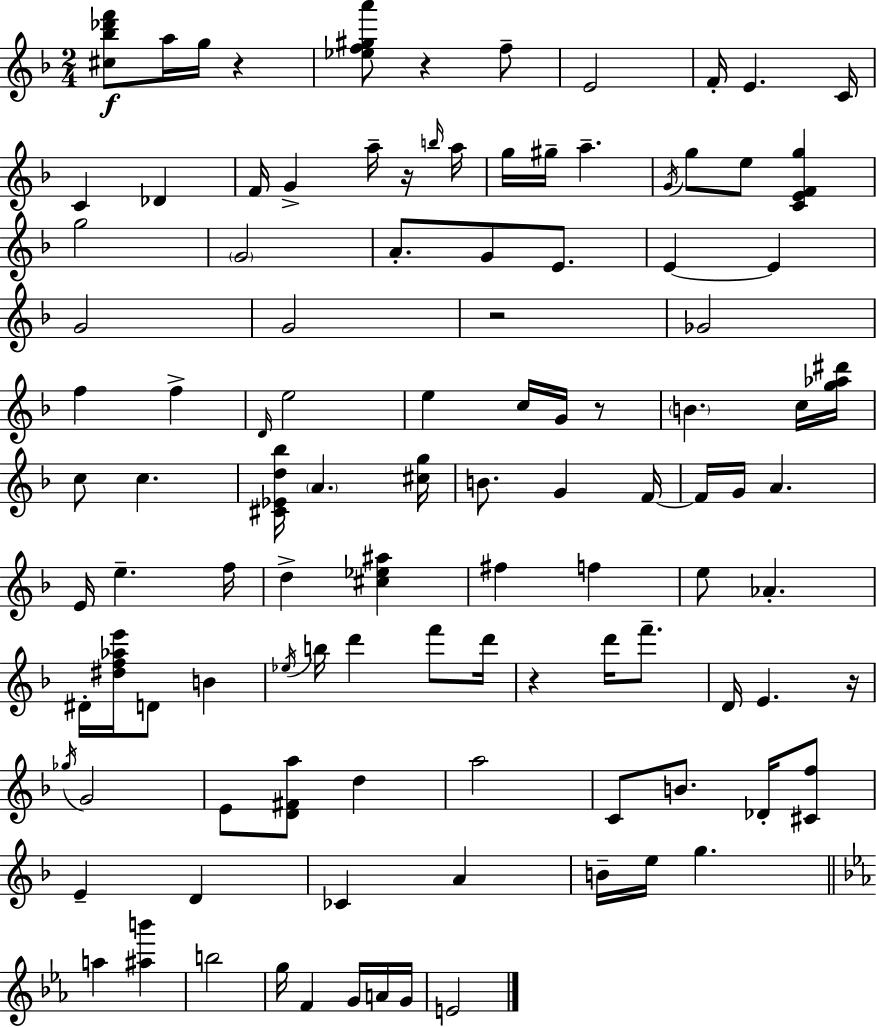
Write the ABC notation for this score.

X:1
T:
M:2/4
L:1/8
K:Dm
!f![^cb_d'f'] a/2 g/2 z2 | [_ef^ga'] z2 !tenuto!f | E4 | .F/2 E3 C/2 |
C2 _D2 | F/2 !accent!G2 !tenuto!a/2 z/2 {=b/2} a/2 | g/2 !tenuto!^g/2 !tenuto!a3 | {/G/2} g e [CEFg]2 |
g4 | G4 | .A3/2 G E3/2 | E2- E2 |
G4 | G4 | z4 | _G4 |
f2 !accent!f2 | {D/2} e4 | e2 c/2 G/2 z | =B3 c/2 [g_a^d']/2 |
c c3 | [^C_Edb]/2 A3 [^cg]/2 | =B3/2 G2 F/2- | F/2 G/2 A3 |
E/2 !tenuto!e3 f/2 | !accent!d2 [^c_e^a]2 | ^f2 =f2 | e ._A3 |
.^D/2 [^df_ae']/2 =D =B2 | {/_e/2} =b/2 d'2 f' d'/2 | z2 d'/2 !tenuto!f'3/2 | D/2 E3 z/2 |
{/_g/2} =G4 | E [D^Fa] d2 | a4 | C =B3/2 ._D/2 [^Cf] |
!tenuto!E2 D2 | _C2 A2 | !tenuto!=B/2 e/2 g3 ||
K:Cm
=a2 [^a=b']2 | =b4 | g/2 F2 G/2 =A/2 G/2 | =E4 |]